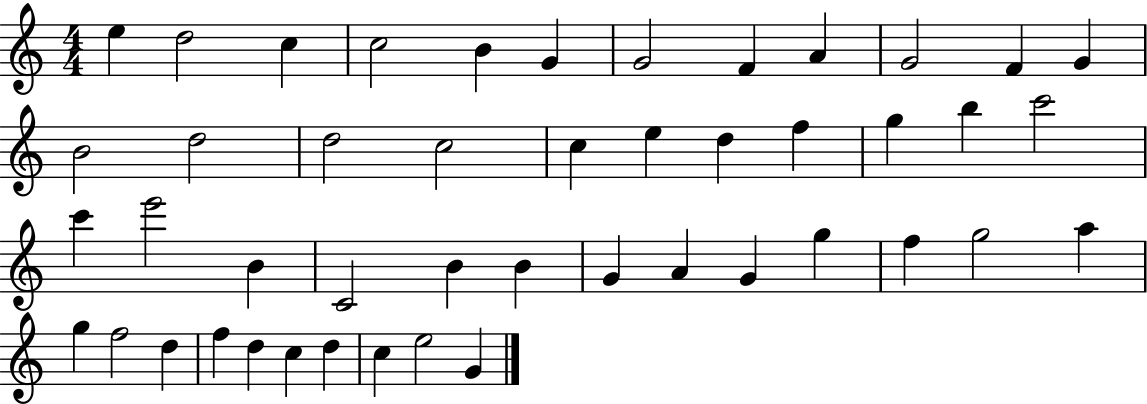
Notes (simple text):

E5/q D5/h C5/q C5/h B4/q G4/q G4/h F4/q A4/q G4/h F4/q G4/q B4/h D5/h D5/h C5/h C5/q E5/q D5/q F5/q G5/q B5/q C6/h C6/q E6/h B4/q C4/h B4/q B4/q G4/q A4/q G4/q G5/q F5/q G5/h A5/q G5/q F5/h D5/q F5/q D5/q C5/q D5/q C5/q E5/h G4/q